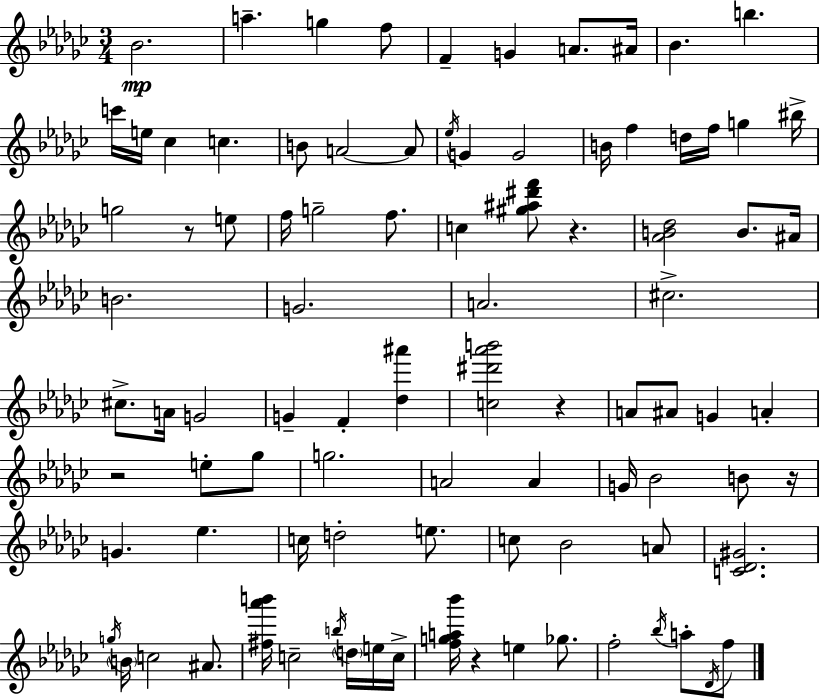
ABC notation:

X:1
T:
M:3/4
L:1/8
K:Ebm
!mp!B6 | !tenuto!=a3 =g2 f | !tenuto!F2 =G2 =A3/2 ^A/2 | B3 =b3 |
=c'/2 =e/2 _c2 =c3 | =B =A4- =A | {/e/2} =G2 =G4 | =B/2 f2 =d/2 f/2 =g2 !accent!^b/2 |
=g4 z =e | f/2 !tenuto!=g4 f3/2 | =c2 [^g^a^d'f'] z3 | [A=Bd]4 =B3/2 ^A/2 |
=B6 | =G6 | =A6 | !accent!^c6 |
!accent!^c3/2 =A/2 =G4 | !tenuto!=G2 .F2 [d^a']2 | [=c^d'a'=b']4 z2 | =A ^A =G2 .=A2 |
z4 .=e g | =g6 | =A4 =A2 | =G/2 B4 =B z/2 |
=G3 e3 | =c/2 .=d4 =e3/2 | =c B4 =A | [=CD^G]6 |
{/=g/2} =B/2 =c4 ^A3/2 | [^fa'=b']/2 !tenuto!=c4 {/=b/2} =d/2 =e/2 !accent!=c/2 | [f=g=ab']/2 z2 =e2 _g3/2 | .f4 {/b/2} .=a {/D/2} f |]